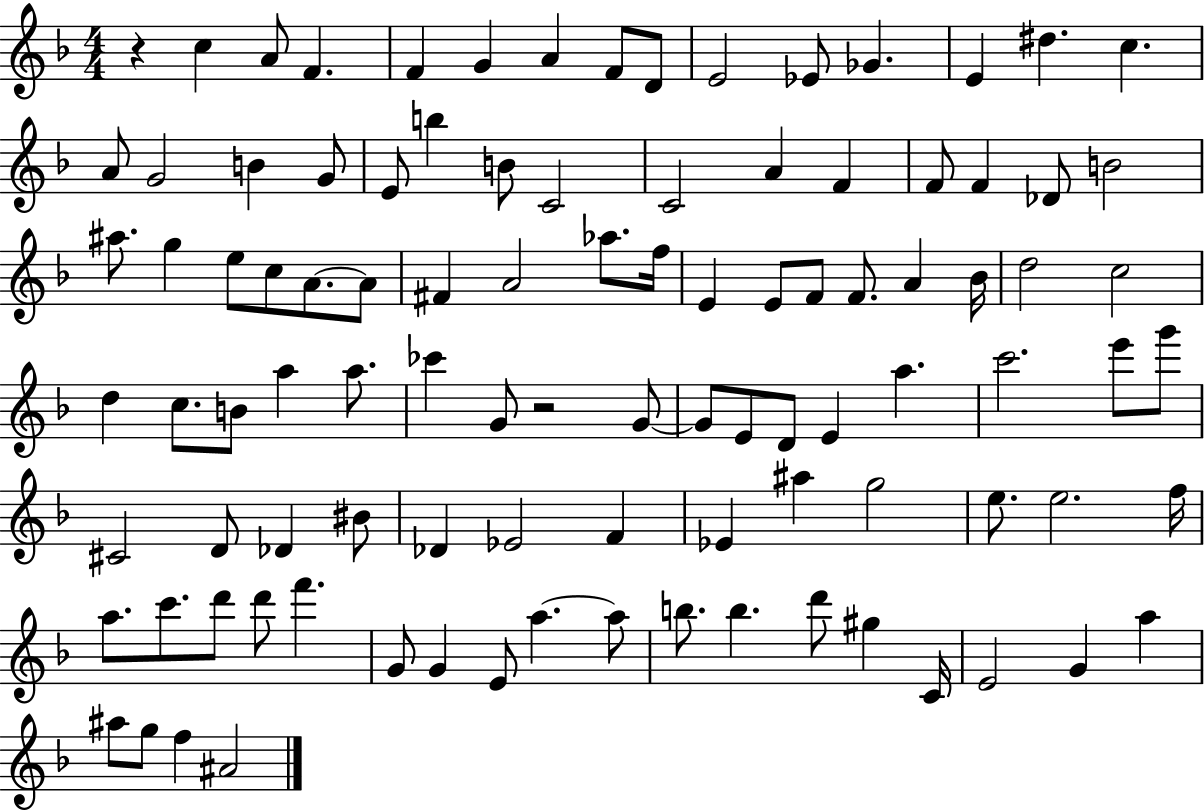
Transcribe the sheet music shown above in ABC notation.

X:1
T:
M:4/4
L:1/8
K:F
z2 c2 A F3 | F2 G2 A2 F D | E4 _E _G3 | E2 ^d3 c3 |
A G4 =B2 G | E =b2 =B C4 | C4 A2 F2 | F F2 _D =B4 |
^a3/2 g2 e c =A3/2- =A | ^F2 A4 _a3/2 =f/2 | E2 E F F3/2 A2 B/2 | d4 c4 |
d2 c3/2 =B a2 a3/2 | _c'2 G z4 G- | G E D E2 a3 | c'6 e' g' |
^C4 D _D2 ^B | _D2 _E4 F2 | _E2 ^a2 g4 | e3/2 e6 f/2 |
a3/2 c'3/2 d' d' f'3 | G G2 E a3- a | =b3/2 =b3 d' ^g2 C/2 | E4 G2 a2 |
^a g f2 ^A4 |]